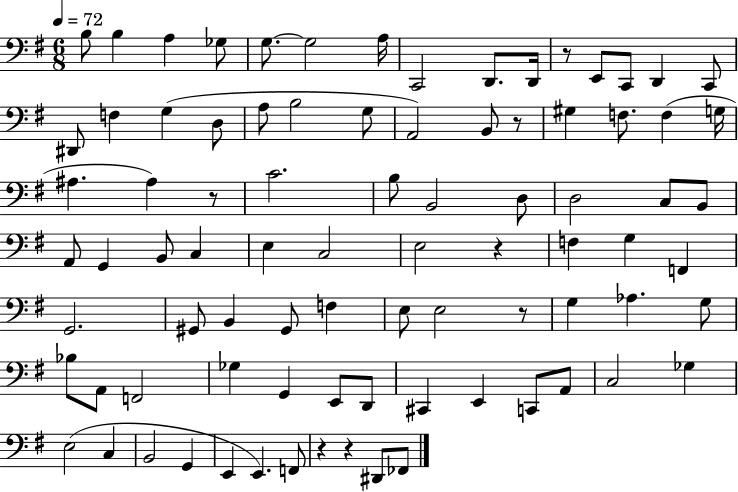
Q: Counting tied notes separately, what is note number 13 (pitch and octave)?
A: D2